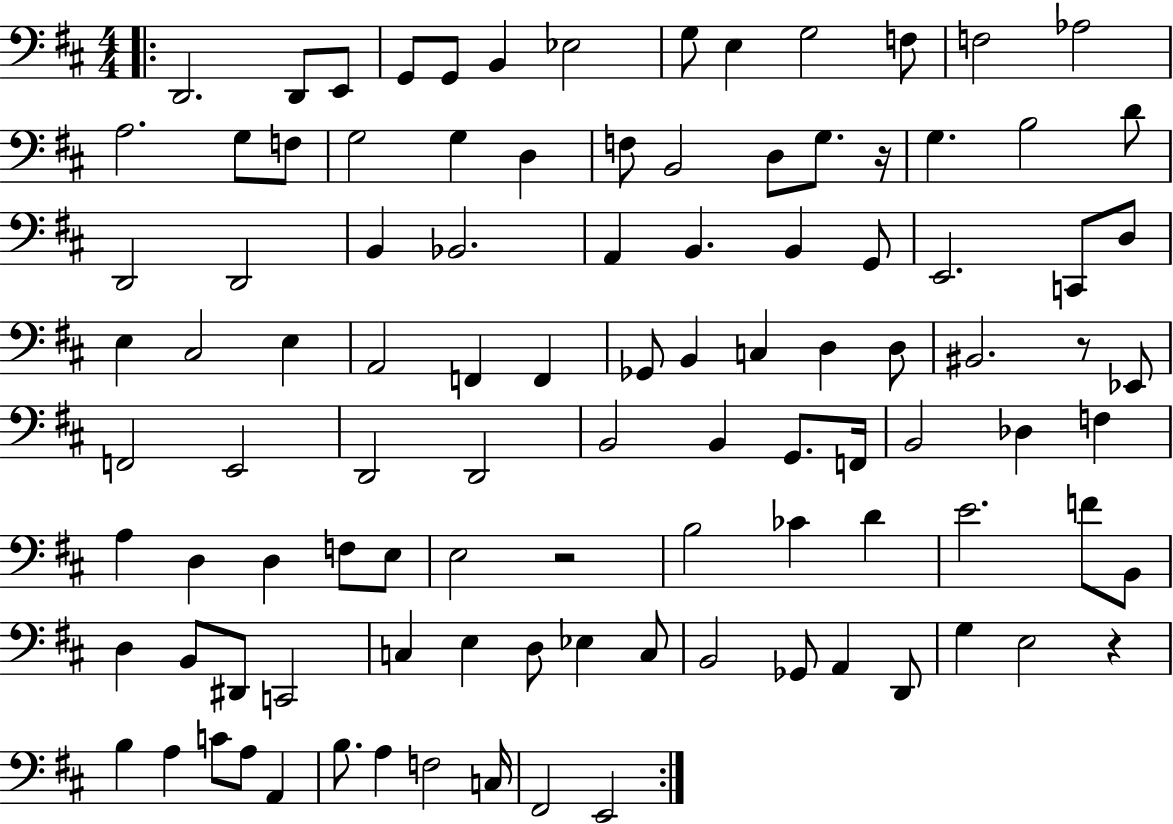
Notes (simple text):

D2/h. D2/e E2/e G2/e G2/e B2/q Eb3/h G3/e E3/q G3/h F3/e F3/h Ab3/h A3/h. G3/e F3/e G3/h G3/q D3/q F3/e B2/h D3/e G3/e. R/s G3/q. B3/h D4/e D2/h D2/h B2/q Bb2/h. A2/q B2/q. B2/q G2/e E2/h. C2/e D3/e E3/q C#3/h E3/q A2/h F2/q F2/q Gb2/e B2/q C3/q D3/q D3/e B#2/h. R/e Eb2/e F2/h E2/h D2/h D2/h B2/h B2/q G2/e. F2/s B2/h Db3/q F3/q A3/q D3/q D3/q F3/e E3/e E3/h R/h B3/h Cb4/q D4/q E4/h. F4/e B2/e D3/q B2/e D#2/e C2/h C3/q E3/q D3/e Eb3/q C3/e B2/h Gb2/e A2/q D2/e G3/q E3/h R/q B3/q A3/q C4/e A3/e A2/q B3/e. A3/q F3/h C3/s F#2/h E2/h